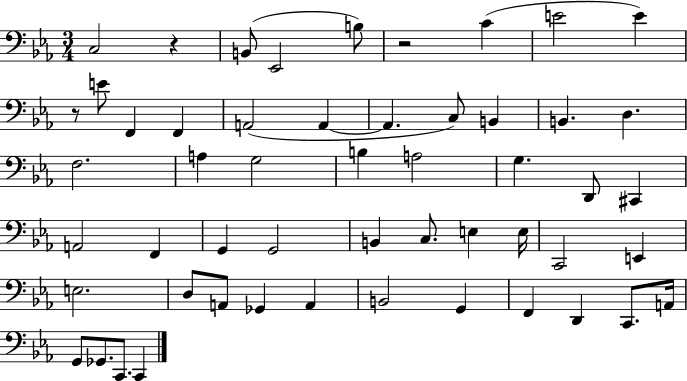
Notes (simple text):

C3/h R/q B2/e Eb2/h B3/e R/h C4/q E4/h E4/q R/e E4/e F2/q F2/q A2/h A2/q A2/q. C3/e B2/q B2/q. D3/q. F3/h. A3/q G3/h B3/q A3/h G3/q. D2/e C#2/q A2/h F2/q G2/q G2/h B2/q C3/e. E3/q E3/s C2/h E2/q E3/h. D3/e A2/e Gb2/q A2/q B2/h G2/q F2/q D2/q C2/e. A2/s G2/e Gb2/e. C2/e. C2/q